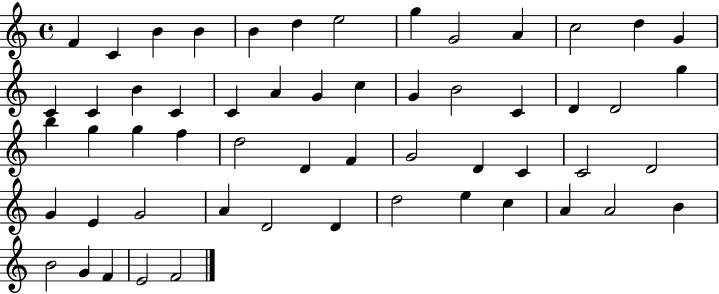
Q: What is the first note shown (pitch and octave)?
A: F4